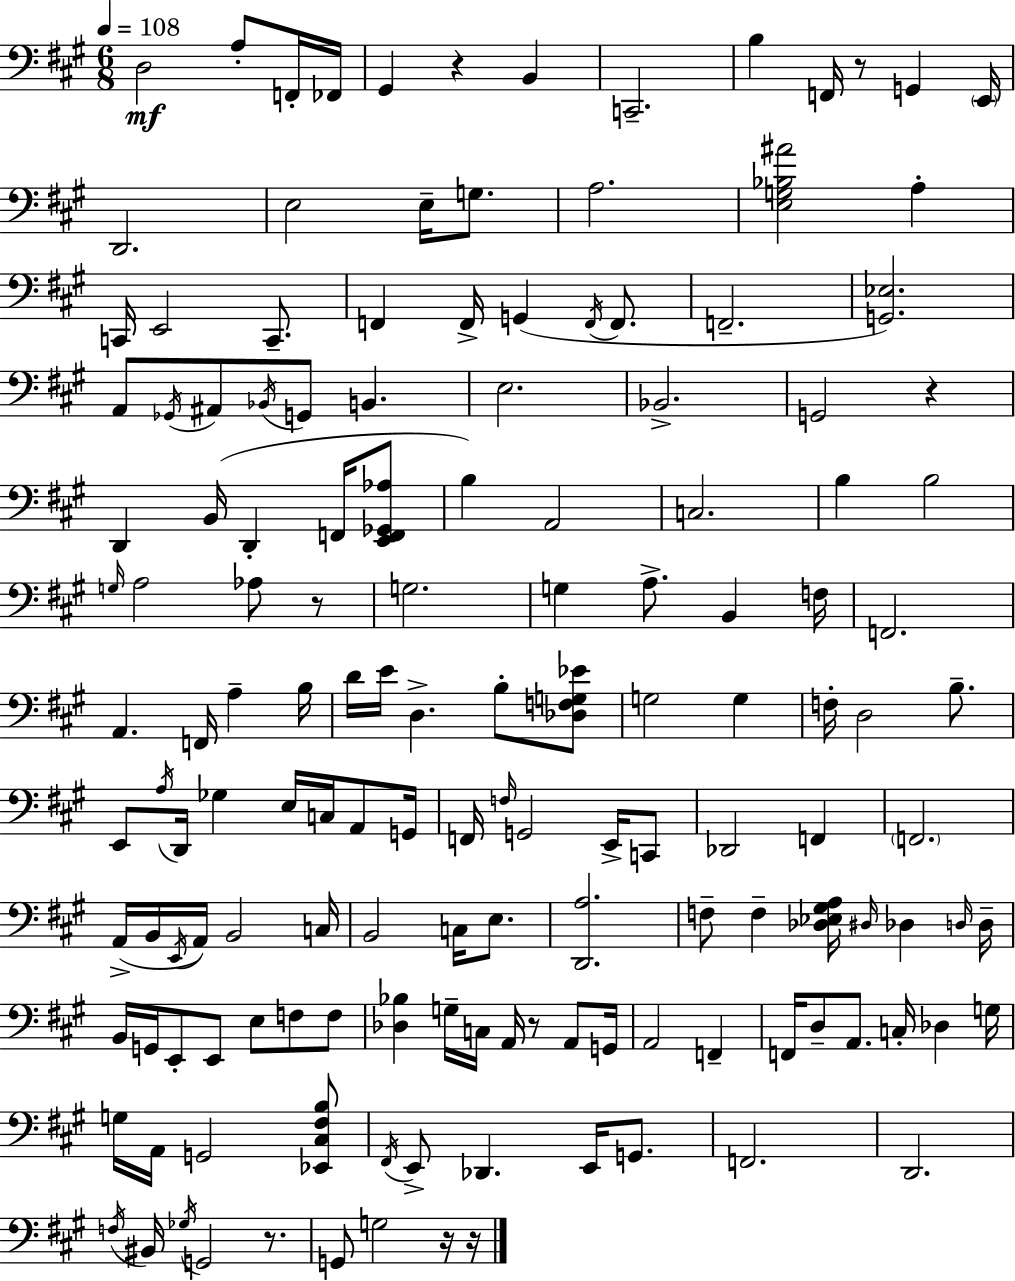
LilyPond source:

{
  \clef bass
  \numericTimeSignature
  \time 6/8
  \key a \major
  \tempo 4 = 108
  d2\mf a8-. f,16-. fes,16 | gis,4 r4 b,4 | c,2.-- | b4 f,16 r8 g,4 \parenthesize e,16 | \break d,2. | e2 e16-- g8. | a2. | <e g bes ais'>2 a4-. | \break c,16 e,2 c,8.-- | f,4 f,16-> g,4( \acciaccatura { f,16 } f,8. | f,2.-- | <g, ees>2.) | \break a,8 \acciaccatura { ges,16 } ais,8 \acciaccatura { bes,16 } g,8 b,4. | e2. | bes,2.-> | g,2 r4 | \break d,4 b,16( d,4-. f,16 <e, f, ges, aes>8 | b4) a,2 | c2. | b4 b2 | \break \grace { g16 } a2 aes8 r8 | g2. | g4 a8.-> b,4 f16 | f,2. | \break a,4. f,16 a4-- b16 | d'16 e'16 d4.-> b8-. <des f g ees'>8 | g2 g4 | f16-. d2 b8.-- | \break e,8 \acciaccatura { a16 } d,16 ges4 e16 c16 a,8 g,16 | f,16 \grace { f16 } g,2 e,16-> c,8 | des,2 f,4 | \parenthesize f,2. | \break a,16->( b,16 \acciaccatura { e,16 }) a,16 b,2 c16 | b,2 c16 e8. | <d, a>2. | f8-- f4-- <des ees gis a>16 \grace { dis16 } des4 \grace { d16 } d16-- | \break b,16 g,16 e,8-. e,8 e8 f8 f8 | <des bes>4 g16-- c16 a,16 r8 a,8 g,16 | a,2 f,4-- | f,16 d8-- a,8. c16-. des4 g16 | \break g16 a,16 g,2 <ees, cis fis b>8 | \acciaccatura { fis,16 } e,8-> des,4. e,16 g,8. | f,2. | d,2. | \break \acciaccatura { f16 } bis,16 \acciaccatura { ges16 } g,2 r8. | g,8 g2 r16 r16 | \bar "|."
}